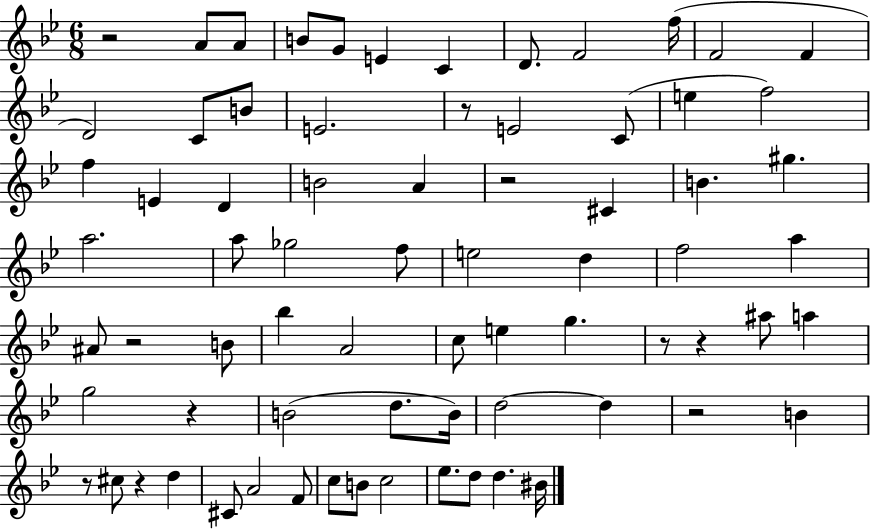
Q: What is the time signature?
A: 6/8